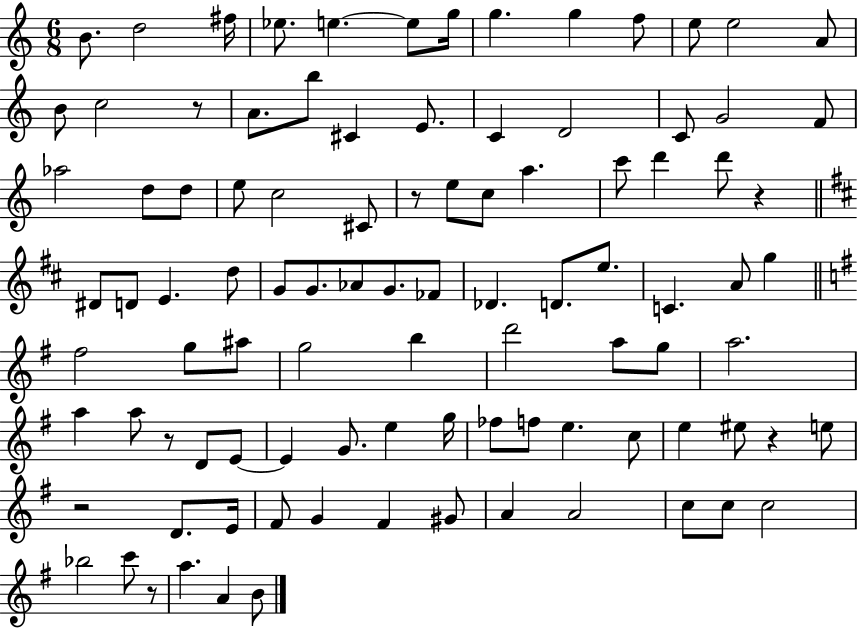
B4/e. D5/h F#5/s Eb5/e. E5/q. E5/e G5/s G5/q. G5/q F5/e E5/e E5/h A4/e B4/e C5/h R/e A4/e. B5/e C#4/q E4/e. C4/q D4/h C4/e G4/h F4/e Ab5/h D5/e D5/e E5/e C5/h C#4/e R/e E5/e C5/e A5/q. C6/e D6/q D6/e R/q D#4/e D4/e E4/q. D5/e G4/e G4/e. Ab4/e G4/e. Fb4/e Db4/q. D4/e. E5/e. C4/q. A4/e G5/q F#5/h G5/e A#5/e G5/h B5/q D6/h A5/e G5/e A5/h. A5/q A5/e R/e D4/e E4/e E4/q G4/e. E5/q G5/s Fb5/e F5/e E5/q. C5/e E5/q E#5/e R/q E5/e R/h D4/e. E4/s F#4/e G4/q F#4/q G#4/e A4/q A4/h C5/e C5/e C5/h Bb5/h C6/e R/e A5/q. A4/q B4/e